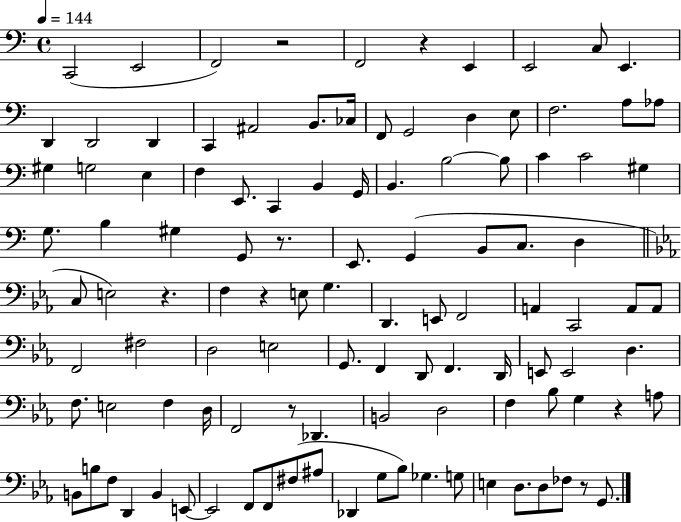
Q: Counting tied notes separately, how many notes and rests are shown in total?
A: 110